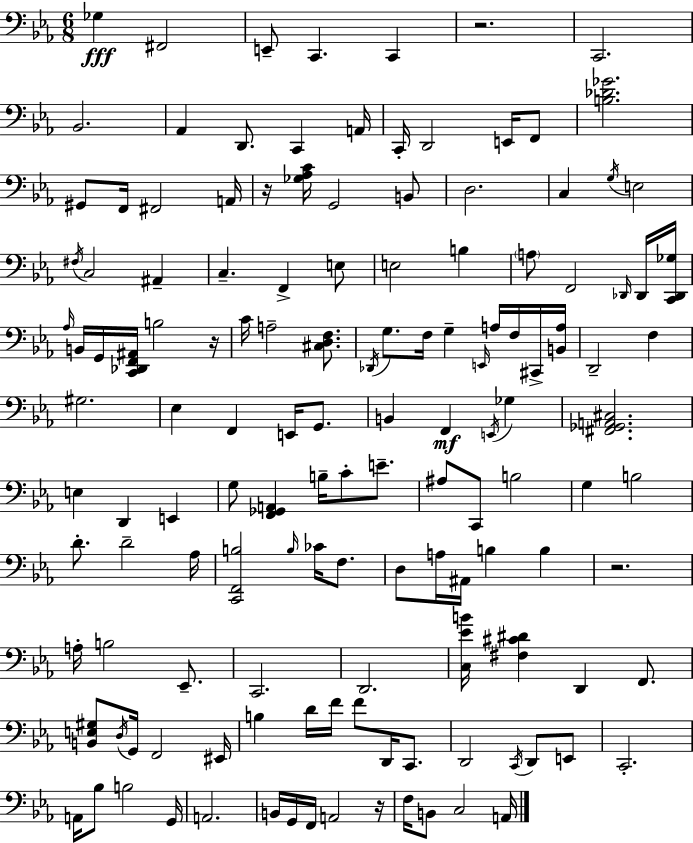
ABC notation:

X:1
T:
M:6/8
L:1/8
K:Cm clef=bass
!fff!_G,2 ^F,,4 | !tenuto!=E,, C,,3 C,,2 | z6 | C,,6 |
B,,6 | A,,2 D,,3/2 C,,2 =A,,/2 | .C,,/2 D,,4 =E,,/2 F,, | [=B,_D_G]6 |
^G,, F,,/2 ^F,,4 =A,,/2 | z/2 [_G,A,C]/2 =G,,4 =B,, | D,6 | C,2 {/G,/2} =E,4 |
{/^F,/2} C,4 !tenuto!^A,,2 | !tenuto!C,3 !accent!F,,2 =E, | =E,4 =B,2 | =A, F,,4 {_D,,/2} _D,,/2 [C,,_D,,_G,]/2 |
{A,/2} =B,,/2 G,,/2 [C,,_D,,F,,^A,,]/2 =B,4 z/2 | C/2 !tenuto!=A,4 [^C,D,F,]3/2 | {/_D,,/2} G,3/2 F,/2 !tenuto!G,2 {=E,,/2} =A,/2 F,/2 !accent!^C,,/2 [=B,,=A,]/2 | !tenuto!D,,4 F,2 |
^G,6 | E,2 F,,2 =E,,/2 G,,3/2 | =B,,2 !mf!F,,2 {/=E,,/2} _G,2 | [^F,,_G,,=A,,^C,]6 |
=E,2 D,,2 =E,,2 | G, [F,,_G,,=A,,]2 !tenuto!=B,/2 .C !tenuto!=E3/2 | ^A, C,, =B,4 | G,2 =B,4 |
.D3/2 !tenuto!D4 A,/2 | [C,,F,,=B,]4 {=B,/2} _C/2 F,3/2 | D, =A,/2 ^A,,/2 =B,2 =B,2 | z6 |
.=A,/2 =B,4 !tenuto!E,,3/2 | C,,6 | D,,6 | [C,E=B]/2 [^F,^C^D]2 =D,,2 =F,,3/2 |
[=B,,=E,^G,] {/D,/2} =G,,/2 F,,4 ^E,,/2 | =B,2 D/2 F/2 F D,,/2 C,,3/2 | D,,4 {/C,,/2} D,, =E,, | .C,,6 |
=A,,/2 B, =B,4 G,,/2 | =A,,6 | =B,,/2 G,,/2 F,,/2 =A,,4 z/2 | F,/2 =B,, C,4 =A,,/2 |]